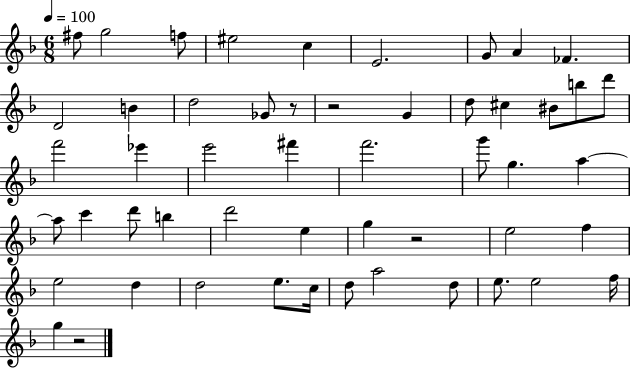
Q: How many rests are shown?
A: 4